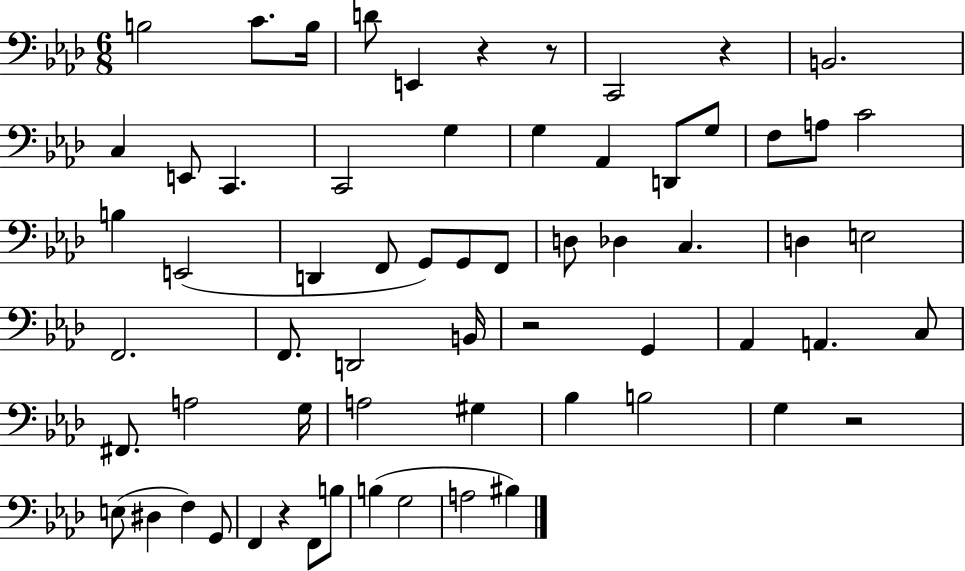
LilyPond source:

{
  \clef bass
  \numericTimeSignature
  \time 6/8
  \key aes \major
  b2 c'8. b16 | d'8 e,4 r4 r8 | c,2 r4 | b,2. | \break c4 e,8 c,4. | c,2 g4 | g4 aes,4 d,8 g8 | f8 a8 c'2 | \break b4 e,2( | d,4 f,8 g,8) g,8 f,8 | d8 des4 c4. | d4 e2 | \break f,2. | f,8. d,2 b,16 | r2 g,4 | aes,4 a,4. c8 | \break fis,8. a2 g16 | a2 gis4 | bes4 b2 | g4 r2 | \break e8( dis4 f4) g,8 | f,4 r4 f,8 b8 | b4( g2 | a2 bis4) | \break \bar "|."
}